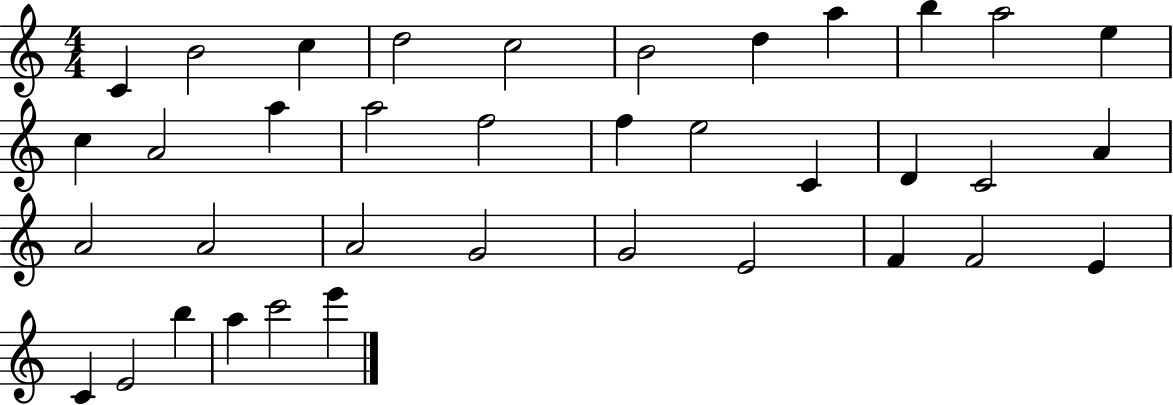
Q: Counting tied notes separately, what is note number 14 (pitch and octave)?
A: A5